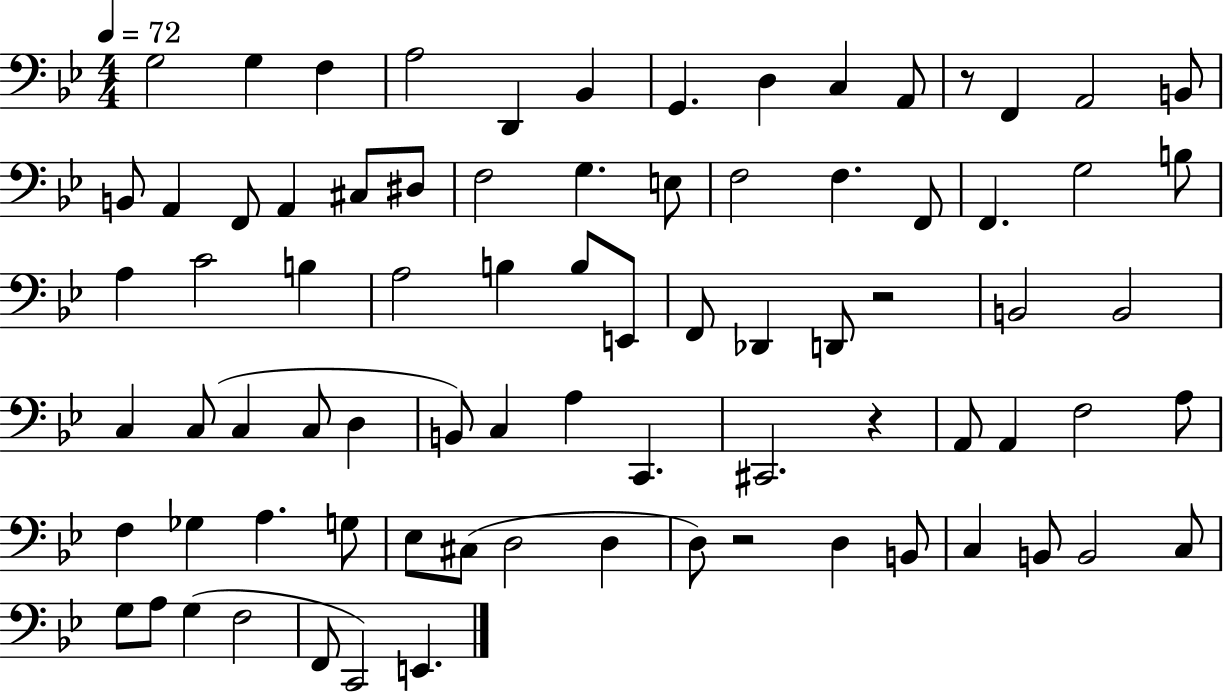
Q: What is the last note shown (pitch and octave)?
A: E2